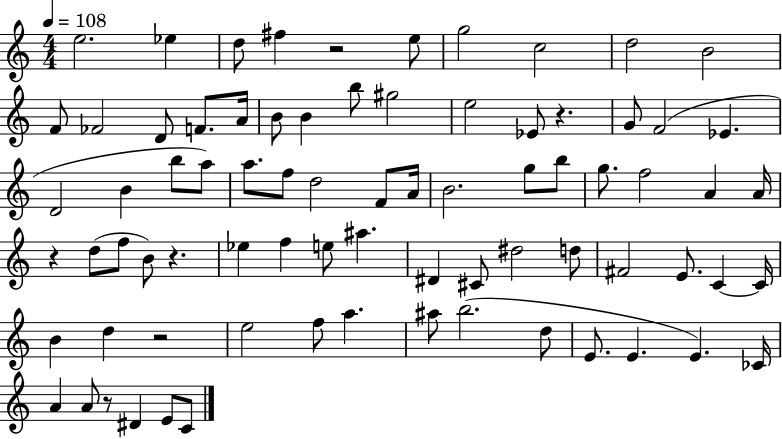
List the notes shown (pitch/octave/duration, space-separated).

E5/h. Eb5/q D5/e F#5/q R/h E5/e G5/h C5/h D5/h B4/h F4/e Fb4/h D4/e F4/e. A4/s B4/e B4/q B5/e G#5/h E5/h Eb4/e R/q. G4/e F4/h Eb4/q. D4/h B4/q B5/e A5/e A5/e. F5/e D5/h F4/e A4/s B4/h. G5/e B5/e G5/e. F5/h A4/q A4/s R/q D5/e F5/e B4/e R/q. Eb5/q F5/q E5/e A#5/q. D#4/q C#4/e D#5/h D5/e F#4/h E4/e. C4/q C4/s B4/q D5/q R/h E5/h F5/e A5/q. A#5/e B5/h. D5/e E4/e. E4/q. E4/q. Cb4/s A4/q A4/e R/e D#4/q E4/e C4/e